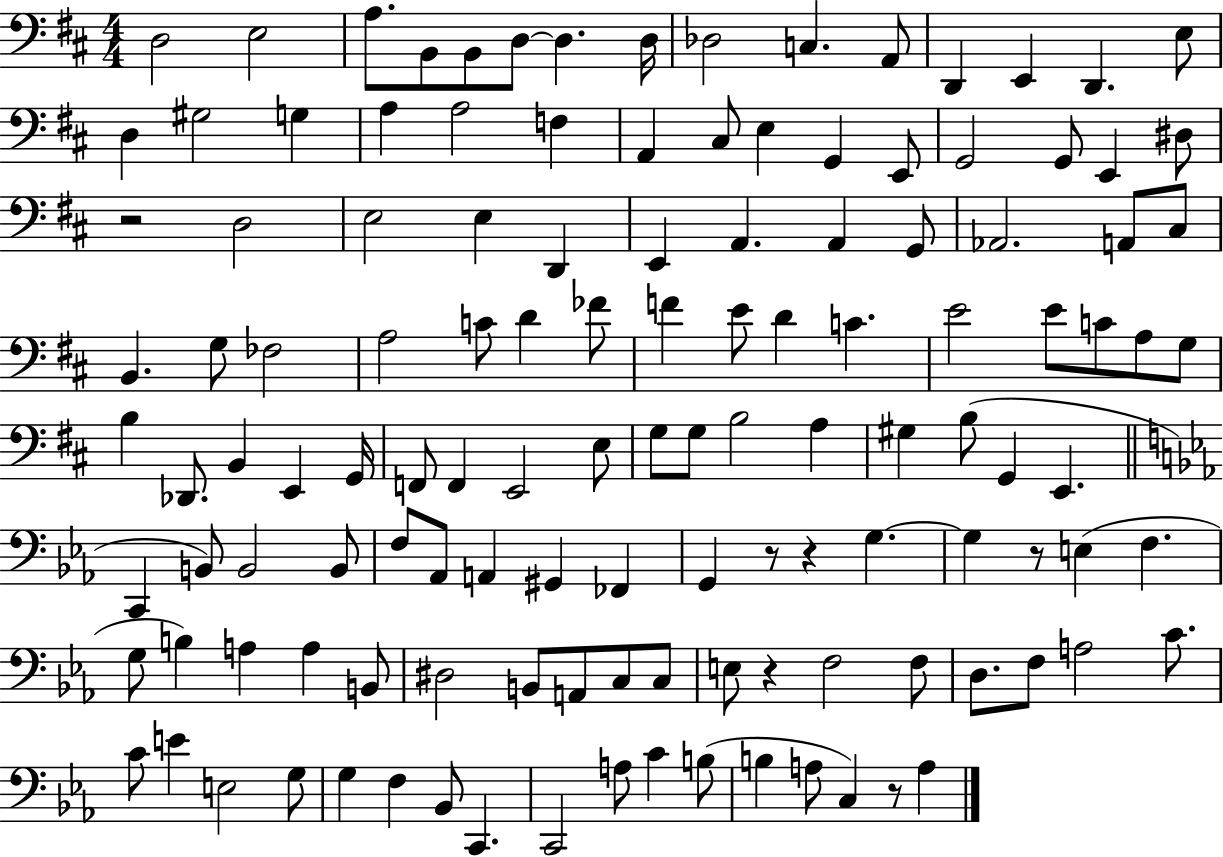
X:1
T:
M:4/4
L:1/8
K:D clef=bass
D,4 E,4 | A,3/2 B,, B,, D,- D,3 D,/2 | _D,4 =C,3 A,, | D,,2 E,,2 D,,3 E, |
D,2 ^G,4 =G,2 | A,2 A,4 =F,2 | A,,2 C, E,2 G,,2 E,, | G,,4 G,, E,,2 ^D, |
z4 D,4 | E,4 E,2 D,,2 | E,,2 A,,3 A,,2 G,, | _A,,6 =A,, C, |
B,,3 G, _F,4 | A,4 =C D2 _F | =F2 E D2 =C3 | E4 E =C A, G, |
B,2 _D,,3/2 B,,2 E,,2 G,,/2 | =F,, =F,,2 E,,4 E, | G, G, B,4 A,2 | ^G,2 (B, =G,,2 E,,3 ||
K:Eb clef=bass
C,,2 =B,,) =B,,4 =B,, | F, A,, =A,,2 ^G,,2 _F,,2 | G,,2 z z2 G,3- | G,2 z (=E,2 F,3 |
G, =B,2) =A,2 =A,2 =B,, | ^D,4 =B,, =A,, C, C, | =E, z2 F,4 F, | D,3/2 F, =A,4 C3/2 |
C =E2 =E,4 G, | G,2 F,2 B,, C,,3 | C,,4 =A, C2 (=B, | =B,2 =A, C,2) z =A,2 |]